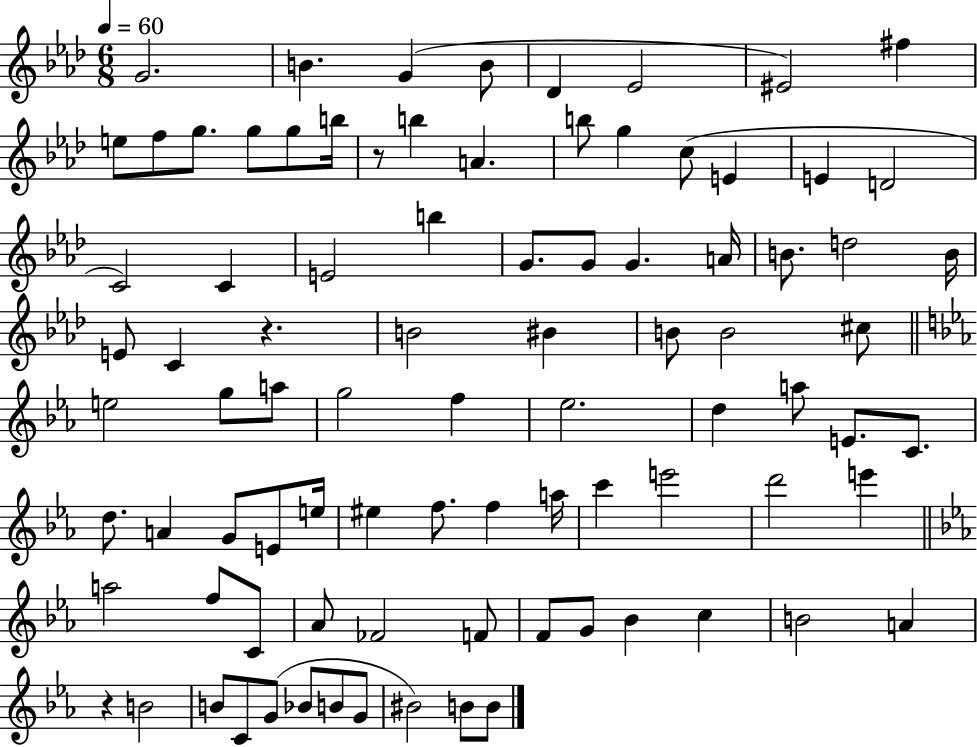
{
  \clef treble
  \numericTimeSignature
  \time 6/8
  \key aes \major
  \tempo 4 = 60
  g'2. | b'4. g'4( b'8 | des'4 ees'2 | eis'2) fis''4 | \break e''8 f''8 g''8. g''8 g''8 b''16 | r8 b''4 a'4. | b''8 g''4 c''8( e'4 | e'4 d'2 | \break c'2) c'4 | e'2 b''4 | g'8. g'8 g'4. a'16 | b'8. d''2 b'16 | \break e'8 c'4 r4. | b'2 bis'4 | b'8 b'2 cis''8 | \bar "||" \break \key c \minor e''2 g''8 a''8 | g''2 f''4 | ees''2. | d''4 a''8 e'8. c'8. | \break d''8. a'4 g'8 e'8 e''16 | eis''4 f''8. f''4 a''16 | c'''4 e'''2 | d'''2 e'''4 | \break \bar "||" \break \key c \minor a''2 f''8 c'8 | aes'8 fes'2 f'8 | f'8 g'8 bes'4 c''4 | b'2 a'4 | \break r4 b'2 | b'8 c'8 g'8( bes'8 b'8 g'8 | bis'2) b'8 b'8 | \bar "|."
}